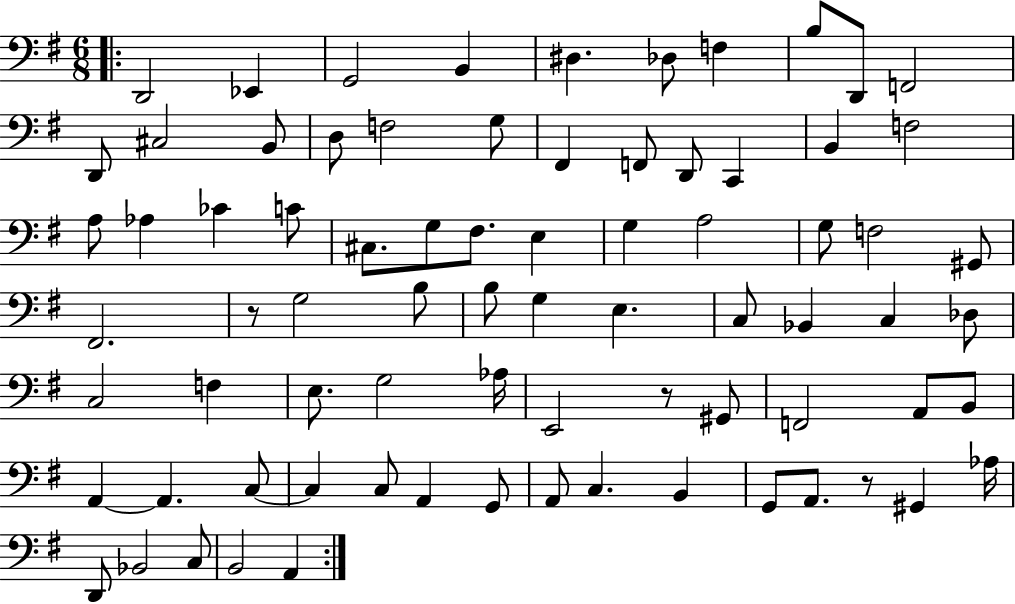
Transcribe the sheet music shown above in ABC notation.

X:1
T:
M:6/8
L:1/8
K:G clef=bass
|: D,,4 _E,,2 | G,,4 B,,2 | ^D,3 _D, =F,2 | B, D,, =F,,4 |
D,, ^C,4 B,, | D, =F,4 G, | F,,2 =F,, D,, C,,2 | B,,2 =F,4 |
A, _A,2 _C2 =C | ^C,3/2 G, F,3/2 E,2 | G,2 A,4 | G, =F,4 ^G,, |
F,,6 | z G,4 B, | B, G,2 E,3 | C, _B,,2 C,2 _D, |
C,4 =F,2 | E,3/2 G,4 _A,/2 | E,,4 z ^G,, | =F,,4 A,, B,, |
A,,2- A,,3 C,- | C,2 C, A,,2 G,, | A,, C,3 B,,2 | G,, A,,3/2 z ^G,,2 _A,/2 |
D,, _B,,4 C, | B,,4 A,,2 :|